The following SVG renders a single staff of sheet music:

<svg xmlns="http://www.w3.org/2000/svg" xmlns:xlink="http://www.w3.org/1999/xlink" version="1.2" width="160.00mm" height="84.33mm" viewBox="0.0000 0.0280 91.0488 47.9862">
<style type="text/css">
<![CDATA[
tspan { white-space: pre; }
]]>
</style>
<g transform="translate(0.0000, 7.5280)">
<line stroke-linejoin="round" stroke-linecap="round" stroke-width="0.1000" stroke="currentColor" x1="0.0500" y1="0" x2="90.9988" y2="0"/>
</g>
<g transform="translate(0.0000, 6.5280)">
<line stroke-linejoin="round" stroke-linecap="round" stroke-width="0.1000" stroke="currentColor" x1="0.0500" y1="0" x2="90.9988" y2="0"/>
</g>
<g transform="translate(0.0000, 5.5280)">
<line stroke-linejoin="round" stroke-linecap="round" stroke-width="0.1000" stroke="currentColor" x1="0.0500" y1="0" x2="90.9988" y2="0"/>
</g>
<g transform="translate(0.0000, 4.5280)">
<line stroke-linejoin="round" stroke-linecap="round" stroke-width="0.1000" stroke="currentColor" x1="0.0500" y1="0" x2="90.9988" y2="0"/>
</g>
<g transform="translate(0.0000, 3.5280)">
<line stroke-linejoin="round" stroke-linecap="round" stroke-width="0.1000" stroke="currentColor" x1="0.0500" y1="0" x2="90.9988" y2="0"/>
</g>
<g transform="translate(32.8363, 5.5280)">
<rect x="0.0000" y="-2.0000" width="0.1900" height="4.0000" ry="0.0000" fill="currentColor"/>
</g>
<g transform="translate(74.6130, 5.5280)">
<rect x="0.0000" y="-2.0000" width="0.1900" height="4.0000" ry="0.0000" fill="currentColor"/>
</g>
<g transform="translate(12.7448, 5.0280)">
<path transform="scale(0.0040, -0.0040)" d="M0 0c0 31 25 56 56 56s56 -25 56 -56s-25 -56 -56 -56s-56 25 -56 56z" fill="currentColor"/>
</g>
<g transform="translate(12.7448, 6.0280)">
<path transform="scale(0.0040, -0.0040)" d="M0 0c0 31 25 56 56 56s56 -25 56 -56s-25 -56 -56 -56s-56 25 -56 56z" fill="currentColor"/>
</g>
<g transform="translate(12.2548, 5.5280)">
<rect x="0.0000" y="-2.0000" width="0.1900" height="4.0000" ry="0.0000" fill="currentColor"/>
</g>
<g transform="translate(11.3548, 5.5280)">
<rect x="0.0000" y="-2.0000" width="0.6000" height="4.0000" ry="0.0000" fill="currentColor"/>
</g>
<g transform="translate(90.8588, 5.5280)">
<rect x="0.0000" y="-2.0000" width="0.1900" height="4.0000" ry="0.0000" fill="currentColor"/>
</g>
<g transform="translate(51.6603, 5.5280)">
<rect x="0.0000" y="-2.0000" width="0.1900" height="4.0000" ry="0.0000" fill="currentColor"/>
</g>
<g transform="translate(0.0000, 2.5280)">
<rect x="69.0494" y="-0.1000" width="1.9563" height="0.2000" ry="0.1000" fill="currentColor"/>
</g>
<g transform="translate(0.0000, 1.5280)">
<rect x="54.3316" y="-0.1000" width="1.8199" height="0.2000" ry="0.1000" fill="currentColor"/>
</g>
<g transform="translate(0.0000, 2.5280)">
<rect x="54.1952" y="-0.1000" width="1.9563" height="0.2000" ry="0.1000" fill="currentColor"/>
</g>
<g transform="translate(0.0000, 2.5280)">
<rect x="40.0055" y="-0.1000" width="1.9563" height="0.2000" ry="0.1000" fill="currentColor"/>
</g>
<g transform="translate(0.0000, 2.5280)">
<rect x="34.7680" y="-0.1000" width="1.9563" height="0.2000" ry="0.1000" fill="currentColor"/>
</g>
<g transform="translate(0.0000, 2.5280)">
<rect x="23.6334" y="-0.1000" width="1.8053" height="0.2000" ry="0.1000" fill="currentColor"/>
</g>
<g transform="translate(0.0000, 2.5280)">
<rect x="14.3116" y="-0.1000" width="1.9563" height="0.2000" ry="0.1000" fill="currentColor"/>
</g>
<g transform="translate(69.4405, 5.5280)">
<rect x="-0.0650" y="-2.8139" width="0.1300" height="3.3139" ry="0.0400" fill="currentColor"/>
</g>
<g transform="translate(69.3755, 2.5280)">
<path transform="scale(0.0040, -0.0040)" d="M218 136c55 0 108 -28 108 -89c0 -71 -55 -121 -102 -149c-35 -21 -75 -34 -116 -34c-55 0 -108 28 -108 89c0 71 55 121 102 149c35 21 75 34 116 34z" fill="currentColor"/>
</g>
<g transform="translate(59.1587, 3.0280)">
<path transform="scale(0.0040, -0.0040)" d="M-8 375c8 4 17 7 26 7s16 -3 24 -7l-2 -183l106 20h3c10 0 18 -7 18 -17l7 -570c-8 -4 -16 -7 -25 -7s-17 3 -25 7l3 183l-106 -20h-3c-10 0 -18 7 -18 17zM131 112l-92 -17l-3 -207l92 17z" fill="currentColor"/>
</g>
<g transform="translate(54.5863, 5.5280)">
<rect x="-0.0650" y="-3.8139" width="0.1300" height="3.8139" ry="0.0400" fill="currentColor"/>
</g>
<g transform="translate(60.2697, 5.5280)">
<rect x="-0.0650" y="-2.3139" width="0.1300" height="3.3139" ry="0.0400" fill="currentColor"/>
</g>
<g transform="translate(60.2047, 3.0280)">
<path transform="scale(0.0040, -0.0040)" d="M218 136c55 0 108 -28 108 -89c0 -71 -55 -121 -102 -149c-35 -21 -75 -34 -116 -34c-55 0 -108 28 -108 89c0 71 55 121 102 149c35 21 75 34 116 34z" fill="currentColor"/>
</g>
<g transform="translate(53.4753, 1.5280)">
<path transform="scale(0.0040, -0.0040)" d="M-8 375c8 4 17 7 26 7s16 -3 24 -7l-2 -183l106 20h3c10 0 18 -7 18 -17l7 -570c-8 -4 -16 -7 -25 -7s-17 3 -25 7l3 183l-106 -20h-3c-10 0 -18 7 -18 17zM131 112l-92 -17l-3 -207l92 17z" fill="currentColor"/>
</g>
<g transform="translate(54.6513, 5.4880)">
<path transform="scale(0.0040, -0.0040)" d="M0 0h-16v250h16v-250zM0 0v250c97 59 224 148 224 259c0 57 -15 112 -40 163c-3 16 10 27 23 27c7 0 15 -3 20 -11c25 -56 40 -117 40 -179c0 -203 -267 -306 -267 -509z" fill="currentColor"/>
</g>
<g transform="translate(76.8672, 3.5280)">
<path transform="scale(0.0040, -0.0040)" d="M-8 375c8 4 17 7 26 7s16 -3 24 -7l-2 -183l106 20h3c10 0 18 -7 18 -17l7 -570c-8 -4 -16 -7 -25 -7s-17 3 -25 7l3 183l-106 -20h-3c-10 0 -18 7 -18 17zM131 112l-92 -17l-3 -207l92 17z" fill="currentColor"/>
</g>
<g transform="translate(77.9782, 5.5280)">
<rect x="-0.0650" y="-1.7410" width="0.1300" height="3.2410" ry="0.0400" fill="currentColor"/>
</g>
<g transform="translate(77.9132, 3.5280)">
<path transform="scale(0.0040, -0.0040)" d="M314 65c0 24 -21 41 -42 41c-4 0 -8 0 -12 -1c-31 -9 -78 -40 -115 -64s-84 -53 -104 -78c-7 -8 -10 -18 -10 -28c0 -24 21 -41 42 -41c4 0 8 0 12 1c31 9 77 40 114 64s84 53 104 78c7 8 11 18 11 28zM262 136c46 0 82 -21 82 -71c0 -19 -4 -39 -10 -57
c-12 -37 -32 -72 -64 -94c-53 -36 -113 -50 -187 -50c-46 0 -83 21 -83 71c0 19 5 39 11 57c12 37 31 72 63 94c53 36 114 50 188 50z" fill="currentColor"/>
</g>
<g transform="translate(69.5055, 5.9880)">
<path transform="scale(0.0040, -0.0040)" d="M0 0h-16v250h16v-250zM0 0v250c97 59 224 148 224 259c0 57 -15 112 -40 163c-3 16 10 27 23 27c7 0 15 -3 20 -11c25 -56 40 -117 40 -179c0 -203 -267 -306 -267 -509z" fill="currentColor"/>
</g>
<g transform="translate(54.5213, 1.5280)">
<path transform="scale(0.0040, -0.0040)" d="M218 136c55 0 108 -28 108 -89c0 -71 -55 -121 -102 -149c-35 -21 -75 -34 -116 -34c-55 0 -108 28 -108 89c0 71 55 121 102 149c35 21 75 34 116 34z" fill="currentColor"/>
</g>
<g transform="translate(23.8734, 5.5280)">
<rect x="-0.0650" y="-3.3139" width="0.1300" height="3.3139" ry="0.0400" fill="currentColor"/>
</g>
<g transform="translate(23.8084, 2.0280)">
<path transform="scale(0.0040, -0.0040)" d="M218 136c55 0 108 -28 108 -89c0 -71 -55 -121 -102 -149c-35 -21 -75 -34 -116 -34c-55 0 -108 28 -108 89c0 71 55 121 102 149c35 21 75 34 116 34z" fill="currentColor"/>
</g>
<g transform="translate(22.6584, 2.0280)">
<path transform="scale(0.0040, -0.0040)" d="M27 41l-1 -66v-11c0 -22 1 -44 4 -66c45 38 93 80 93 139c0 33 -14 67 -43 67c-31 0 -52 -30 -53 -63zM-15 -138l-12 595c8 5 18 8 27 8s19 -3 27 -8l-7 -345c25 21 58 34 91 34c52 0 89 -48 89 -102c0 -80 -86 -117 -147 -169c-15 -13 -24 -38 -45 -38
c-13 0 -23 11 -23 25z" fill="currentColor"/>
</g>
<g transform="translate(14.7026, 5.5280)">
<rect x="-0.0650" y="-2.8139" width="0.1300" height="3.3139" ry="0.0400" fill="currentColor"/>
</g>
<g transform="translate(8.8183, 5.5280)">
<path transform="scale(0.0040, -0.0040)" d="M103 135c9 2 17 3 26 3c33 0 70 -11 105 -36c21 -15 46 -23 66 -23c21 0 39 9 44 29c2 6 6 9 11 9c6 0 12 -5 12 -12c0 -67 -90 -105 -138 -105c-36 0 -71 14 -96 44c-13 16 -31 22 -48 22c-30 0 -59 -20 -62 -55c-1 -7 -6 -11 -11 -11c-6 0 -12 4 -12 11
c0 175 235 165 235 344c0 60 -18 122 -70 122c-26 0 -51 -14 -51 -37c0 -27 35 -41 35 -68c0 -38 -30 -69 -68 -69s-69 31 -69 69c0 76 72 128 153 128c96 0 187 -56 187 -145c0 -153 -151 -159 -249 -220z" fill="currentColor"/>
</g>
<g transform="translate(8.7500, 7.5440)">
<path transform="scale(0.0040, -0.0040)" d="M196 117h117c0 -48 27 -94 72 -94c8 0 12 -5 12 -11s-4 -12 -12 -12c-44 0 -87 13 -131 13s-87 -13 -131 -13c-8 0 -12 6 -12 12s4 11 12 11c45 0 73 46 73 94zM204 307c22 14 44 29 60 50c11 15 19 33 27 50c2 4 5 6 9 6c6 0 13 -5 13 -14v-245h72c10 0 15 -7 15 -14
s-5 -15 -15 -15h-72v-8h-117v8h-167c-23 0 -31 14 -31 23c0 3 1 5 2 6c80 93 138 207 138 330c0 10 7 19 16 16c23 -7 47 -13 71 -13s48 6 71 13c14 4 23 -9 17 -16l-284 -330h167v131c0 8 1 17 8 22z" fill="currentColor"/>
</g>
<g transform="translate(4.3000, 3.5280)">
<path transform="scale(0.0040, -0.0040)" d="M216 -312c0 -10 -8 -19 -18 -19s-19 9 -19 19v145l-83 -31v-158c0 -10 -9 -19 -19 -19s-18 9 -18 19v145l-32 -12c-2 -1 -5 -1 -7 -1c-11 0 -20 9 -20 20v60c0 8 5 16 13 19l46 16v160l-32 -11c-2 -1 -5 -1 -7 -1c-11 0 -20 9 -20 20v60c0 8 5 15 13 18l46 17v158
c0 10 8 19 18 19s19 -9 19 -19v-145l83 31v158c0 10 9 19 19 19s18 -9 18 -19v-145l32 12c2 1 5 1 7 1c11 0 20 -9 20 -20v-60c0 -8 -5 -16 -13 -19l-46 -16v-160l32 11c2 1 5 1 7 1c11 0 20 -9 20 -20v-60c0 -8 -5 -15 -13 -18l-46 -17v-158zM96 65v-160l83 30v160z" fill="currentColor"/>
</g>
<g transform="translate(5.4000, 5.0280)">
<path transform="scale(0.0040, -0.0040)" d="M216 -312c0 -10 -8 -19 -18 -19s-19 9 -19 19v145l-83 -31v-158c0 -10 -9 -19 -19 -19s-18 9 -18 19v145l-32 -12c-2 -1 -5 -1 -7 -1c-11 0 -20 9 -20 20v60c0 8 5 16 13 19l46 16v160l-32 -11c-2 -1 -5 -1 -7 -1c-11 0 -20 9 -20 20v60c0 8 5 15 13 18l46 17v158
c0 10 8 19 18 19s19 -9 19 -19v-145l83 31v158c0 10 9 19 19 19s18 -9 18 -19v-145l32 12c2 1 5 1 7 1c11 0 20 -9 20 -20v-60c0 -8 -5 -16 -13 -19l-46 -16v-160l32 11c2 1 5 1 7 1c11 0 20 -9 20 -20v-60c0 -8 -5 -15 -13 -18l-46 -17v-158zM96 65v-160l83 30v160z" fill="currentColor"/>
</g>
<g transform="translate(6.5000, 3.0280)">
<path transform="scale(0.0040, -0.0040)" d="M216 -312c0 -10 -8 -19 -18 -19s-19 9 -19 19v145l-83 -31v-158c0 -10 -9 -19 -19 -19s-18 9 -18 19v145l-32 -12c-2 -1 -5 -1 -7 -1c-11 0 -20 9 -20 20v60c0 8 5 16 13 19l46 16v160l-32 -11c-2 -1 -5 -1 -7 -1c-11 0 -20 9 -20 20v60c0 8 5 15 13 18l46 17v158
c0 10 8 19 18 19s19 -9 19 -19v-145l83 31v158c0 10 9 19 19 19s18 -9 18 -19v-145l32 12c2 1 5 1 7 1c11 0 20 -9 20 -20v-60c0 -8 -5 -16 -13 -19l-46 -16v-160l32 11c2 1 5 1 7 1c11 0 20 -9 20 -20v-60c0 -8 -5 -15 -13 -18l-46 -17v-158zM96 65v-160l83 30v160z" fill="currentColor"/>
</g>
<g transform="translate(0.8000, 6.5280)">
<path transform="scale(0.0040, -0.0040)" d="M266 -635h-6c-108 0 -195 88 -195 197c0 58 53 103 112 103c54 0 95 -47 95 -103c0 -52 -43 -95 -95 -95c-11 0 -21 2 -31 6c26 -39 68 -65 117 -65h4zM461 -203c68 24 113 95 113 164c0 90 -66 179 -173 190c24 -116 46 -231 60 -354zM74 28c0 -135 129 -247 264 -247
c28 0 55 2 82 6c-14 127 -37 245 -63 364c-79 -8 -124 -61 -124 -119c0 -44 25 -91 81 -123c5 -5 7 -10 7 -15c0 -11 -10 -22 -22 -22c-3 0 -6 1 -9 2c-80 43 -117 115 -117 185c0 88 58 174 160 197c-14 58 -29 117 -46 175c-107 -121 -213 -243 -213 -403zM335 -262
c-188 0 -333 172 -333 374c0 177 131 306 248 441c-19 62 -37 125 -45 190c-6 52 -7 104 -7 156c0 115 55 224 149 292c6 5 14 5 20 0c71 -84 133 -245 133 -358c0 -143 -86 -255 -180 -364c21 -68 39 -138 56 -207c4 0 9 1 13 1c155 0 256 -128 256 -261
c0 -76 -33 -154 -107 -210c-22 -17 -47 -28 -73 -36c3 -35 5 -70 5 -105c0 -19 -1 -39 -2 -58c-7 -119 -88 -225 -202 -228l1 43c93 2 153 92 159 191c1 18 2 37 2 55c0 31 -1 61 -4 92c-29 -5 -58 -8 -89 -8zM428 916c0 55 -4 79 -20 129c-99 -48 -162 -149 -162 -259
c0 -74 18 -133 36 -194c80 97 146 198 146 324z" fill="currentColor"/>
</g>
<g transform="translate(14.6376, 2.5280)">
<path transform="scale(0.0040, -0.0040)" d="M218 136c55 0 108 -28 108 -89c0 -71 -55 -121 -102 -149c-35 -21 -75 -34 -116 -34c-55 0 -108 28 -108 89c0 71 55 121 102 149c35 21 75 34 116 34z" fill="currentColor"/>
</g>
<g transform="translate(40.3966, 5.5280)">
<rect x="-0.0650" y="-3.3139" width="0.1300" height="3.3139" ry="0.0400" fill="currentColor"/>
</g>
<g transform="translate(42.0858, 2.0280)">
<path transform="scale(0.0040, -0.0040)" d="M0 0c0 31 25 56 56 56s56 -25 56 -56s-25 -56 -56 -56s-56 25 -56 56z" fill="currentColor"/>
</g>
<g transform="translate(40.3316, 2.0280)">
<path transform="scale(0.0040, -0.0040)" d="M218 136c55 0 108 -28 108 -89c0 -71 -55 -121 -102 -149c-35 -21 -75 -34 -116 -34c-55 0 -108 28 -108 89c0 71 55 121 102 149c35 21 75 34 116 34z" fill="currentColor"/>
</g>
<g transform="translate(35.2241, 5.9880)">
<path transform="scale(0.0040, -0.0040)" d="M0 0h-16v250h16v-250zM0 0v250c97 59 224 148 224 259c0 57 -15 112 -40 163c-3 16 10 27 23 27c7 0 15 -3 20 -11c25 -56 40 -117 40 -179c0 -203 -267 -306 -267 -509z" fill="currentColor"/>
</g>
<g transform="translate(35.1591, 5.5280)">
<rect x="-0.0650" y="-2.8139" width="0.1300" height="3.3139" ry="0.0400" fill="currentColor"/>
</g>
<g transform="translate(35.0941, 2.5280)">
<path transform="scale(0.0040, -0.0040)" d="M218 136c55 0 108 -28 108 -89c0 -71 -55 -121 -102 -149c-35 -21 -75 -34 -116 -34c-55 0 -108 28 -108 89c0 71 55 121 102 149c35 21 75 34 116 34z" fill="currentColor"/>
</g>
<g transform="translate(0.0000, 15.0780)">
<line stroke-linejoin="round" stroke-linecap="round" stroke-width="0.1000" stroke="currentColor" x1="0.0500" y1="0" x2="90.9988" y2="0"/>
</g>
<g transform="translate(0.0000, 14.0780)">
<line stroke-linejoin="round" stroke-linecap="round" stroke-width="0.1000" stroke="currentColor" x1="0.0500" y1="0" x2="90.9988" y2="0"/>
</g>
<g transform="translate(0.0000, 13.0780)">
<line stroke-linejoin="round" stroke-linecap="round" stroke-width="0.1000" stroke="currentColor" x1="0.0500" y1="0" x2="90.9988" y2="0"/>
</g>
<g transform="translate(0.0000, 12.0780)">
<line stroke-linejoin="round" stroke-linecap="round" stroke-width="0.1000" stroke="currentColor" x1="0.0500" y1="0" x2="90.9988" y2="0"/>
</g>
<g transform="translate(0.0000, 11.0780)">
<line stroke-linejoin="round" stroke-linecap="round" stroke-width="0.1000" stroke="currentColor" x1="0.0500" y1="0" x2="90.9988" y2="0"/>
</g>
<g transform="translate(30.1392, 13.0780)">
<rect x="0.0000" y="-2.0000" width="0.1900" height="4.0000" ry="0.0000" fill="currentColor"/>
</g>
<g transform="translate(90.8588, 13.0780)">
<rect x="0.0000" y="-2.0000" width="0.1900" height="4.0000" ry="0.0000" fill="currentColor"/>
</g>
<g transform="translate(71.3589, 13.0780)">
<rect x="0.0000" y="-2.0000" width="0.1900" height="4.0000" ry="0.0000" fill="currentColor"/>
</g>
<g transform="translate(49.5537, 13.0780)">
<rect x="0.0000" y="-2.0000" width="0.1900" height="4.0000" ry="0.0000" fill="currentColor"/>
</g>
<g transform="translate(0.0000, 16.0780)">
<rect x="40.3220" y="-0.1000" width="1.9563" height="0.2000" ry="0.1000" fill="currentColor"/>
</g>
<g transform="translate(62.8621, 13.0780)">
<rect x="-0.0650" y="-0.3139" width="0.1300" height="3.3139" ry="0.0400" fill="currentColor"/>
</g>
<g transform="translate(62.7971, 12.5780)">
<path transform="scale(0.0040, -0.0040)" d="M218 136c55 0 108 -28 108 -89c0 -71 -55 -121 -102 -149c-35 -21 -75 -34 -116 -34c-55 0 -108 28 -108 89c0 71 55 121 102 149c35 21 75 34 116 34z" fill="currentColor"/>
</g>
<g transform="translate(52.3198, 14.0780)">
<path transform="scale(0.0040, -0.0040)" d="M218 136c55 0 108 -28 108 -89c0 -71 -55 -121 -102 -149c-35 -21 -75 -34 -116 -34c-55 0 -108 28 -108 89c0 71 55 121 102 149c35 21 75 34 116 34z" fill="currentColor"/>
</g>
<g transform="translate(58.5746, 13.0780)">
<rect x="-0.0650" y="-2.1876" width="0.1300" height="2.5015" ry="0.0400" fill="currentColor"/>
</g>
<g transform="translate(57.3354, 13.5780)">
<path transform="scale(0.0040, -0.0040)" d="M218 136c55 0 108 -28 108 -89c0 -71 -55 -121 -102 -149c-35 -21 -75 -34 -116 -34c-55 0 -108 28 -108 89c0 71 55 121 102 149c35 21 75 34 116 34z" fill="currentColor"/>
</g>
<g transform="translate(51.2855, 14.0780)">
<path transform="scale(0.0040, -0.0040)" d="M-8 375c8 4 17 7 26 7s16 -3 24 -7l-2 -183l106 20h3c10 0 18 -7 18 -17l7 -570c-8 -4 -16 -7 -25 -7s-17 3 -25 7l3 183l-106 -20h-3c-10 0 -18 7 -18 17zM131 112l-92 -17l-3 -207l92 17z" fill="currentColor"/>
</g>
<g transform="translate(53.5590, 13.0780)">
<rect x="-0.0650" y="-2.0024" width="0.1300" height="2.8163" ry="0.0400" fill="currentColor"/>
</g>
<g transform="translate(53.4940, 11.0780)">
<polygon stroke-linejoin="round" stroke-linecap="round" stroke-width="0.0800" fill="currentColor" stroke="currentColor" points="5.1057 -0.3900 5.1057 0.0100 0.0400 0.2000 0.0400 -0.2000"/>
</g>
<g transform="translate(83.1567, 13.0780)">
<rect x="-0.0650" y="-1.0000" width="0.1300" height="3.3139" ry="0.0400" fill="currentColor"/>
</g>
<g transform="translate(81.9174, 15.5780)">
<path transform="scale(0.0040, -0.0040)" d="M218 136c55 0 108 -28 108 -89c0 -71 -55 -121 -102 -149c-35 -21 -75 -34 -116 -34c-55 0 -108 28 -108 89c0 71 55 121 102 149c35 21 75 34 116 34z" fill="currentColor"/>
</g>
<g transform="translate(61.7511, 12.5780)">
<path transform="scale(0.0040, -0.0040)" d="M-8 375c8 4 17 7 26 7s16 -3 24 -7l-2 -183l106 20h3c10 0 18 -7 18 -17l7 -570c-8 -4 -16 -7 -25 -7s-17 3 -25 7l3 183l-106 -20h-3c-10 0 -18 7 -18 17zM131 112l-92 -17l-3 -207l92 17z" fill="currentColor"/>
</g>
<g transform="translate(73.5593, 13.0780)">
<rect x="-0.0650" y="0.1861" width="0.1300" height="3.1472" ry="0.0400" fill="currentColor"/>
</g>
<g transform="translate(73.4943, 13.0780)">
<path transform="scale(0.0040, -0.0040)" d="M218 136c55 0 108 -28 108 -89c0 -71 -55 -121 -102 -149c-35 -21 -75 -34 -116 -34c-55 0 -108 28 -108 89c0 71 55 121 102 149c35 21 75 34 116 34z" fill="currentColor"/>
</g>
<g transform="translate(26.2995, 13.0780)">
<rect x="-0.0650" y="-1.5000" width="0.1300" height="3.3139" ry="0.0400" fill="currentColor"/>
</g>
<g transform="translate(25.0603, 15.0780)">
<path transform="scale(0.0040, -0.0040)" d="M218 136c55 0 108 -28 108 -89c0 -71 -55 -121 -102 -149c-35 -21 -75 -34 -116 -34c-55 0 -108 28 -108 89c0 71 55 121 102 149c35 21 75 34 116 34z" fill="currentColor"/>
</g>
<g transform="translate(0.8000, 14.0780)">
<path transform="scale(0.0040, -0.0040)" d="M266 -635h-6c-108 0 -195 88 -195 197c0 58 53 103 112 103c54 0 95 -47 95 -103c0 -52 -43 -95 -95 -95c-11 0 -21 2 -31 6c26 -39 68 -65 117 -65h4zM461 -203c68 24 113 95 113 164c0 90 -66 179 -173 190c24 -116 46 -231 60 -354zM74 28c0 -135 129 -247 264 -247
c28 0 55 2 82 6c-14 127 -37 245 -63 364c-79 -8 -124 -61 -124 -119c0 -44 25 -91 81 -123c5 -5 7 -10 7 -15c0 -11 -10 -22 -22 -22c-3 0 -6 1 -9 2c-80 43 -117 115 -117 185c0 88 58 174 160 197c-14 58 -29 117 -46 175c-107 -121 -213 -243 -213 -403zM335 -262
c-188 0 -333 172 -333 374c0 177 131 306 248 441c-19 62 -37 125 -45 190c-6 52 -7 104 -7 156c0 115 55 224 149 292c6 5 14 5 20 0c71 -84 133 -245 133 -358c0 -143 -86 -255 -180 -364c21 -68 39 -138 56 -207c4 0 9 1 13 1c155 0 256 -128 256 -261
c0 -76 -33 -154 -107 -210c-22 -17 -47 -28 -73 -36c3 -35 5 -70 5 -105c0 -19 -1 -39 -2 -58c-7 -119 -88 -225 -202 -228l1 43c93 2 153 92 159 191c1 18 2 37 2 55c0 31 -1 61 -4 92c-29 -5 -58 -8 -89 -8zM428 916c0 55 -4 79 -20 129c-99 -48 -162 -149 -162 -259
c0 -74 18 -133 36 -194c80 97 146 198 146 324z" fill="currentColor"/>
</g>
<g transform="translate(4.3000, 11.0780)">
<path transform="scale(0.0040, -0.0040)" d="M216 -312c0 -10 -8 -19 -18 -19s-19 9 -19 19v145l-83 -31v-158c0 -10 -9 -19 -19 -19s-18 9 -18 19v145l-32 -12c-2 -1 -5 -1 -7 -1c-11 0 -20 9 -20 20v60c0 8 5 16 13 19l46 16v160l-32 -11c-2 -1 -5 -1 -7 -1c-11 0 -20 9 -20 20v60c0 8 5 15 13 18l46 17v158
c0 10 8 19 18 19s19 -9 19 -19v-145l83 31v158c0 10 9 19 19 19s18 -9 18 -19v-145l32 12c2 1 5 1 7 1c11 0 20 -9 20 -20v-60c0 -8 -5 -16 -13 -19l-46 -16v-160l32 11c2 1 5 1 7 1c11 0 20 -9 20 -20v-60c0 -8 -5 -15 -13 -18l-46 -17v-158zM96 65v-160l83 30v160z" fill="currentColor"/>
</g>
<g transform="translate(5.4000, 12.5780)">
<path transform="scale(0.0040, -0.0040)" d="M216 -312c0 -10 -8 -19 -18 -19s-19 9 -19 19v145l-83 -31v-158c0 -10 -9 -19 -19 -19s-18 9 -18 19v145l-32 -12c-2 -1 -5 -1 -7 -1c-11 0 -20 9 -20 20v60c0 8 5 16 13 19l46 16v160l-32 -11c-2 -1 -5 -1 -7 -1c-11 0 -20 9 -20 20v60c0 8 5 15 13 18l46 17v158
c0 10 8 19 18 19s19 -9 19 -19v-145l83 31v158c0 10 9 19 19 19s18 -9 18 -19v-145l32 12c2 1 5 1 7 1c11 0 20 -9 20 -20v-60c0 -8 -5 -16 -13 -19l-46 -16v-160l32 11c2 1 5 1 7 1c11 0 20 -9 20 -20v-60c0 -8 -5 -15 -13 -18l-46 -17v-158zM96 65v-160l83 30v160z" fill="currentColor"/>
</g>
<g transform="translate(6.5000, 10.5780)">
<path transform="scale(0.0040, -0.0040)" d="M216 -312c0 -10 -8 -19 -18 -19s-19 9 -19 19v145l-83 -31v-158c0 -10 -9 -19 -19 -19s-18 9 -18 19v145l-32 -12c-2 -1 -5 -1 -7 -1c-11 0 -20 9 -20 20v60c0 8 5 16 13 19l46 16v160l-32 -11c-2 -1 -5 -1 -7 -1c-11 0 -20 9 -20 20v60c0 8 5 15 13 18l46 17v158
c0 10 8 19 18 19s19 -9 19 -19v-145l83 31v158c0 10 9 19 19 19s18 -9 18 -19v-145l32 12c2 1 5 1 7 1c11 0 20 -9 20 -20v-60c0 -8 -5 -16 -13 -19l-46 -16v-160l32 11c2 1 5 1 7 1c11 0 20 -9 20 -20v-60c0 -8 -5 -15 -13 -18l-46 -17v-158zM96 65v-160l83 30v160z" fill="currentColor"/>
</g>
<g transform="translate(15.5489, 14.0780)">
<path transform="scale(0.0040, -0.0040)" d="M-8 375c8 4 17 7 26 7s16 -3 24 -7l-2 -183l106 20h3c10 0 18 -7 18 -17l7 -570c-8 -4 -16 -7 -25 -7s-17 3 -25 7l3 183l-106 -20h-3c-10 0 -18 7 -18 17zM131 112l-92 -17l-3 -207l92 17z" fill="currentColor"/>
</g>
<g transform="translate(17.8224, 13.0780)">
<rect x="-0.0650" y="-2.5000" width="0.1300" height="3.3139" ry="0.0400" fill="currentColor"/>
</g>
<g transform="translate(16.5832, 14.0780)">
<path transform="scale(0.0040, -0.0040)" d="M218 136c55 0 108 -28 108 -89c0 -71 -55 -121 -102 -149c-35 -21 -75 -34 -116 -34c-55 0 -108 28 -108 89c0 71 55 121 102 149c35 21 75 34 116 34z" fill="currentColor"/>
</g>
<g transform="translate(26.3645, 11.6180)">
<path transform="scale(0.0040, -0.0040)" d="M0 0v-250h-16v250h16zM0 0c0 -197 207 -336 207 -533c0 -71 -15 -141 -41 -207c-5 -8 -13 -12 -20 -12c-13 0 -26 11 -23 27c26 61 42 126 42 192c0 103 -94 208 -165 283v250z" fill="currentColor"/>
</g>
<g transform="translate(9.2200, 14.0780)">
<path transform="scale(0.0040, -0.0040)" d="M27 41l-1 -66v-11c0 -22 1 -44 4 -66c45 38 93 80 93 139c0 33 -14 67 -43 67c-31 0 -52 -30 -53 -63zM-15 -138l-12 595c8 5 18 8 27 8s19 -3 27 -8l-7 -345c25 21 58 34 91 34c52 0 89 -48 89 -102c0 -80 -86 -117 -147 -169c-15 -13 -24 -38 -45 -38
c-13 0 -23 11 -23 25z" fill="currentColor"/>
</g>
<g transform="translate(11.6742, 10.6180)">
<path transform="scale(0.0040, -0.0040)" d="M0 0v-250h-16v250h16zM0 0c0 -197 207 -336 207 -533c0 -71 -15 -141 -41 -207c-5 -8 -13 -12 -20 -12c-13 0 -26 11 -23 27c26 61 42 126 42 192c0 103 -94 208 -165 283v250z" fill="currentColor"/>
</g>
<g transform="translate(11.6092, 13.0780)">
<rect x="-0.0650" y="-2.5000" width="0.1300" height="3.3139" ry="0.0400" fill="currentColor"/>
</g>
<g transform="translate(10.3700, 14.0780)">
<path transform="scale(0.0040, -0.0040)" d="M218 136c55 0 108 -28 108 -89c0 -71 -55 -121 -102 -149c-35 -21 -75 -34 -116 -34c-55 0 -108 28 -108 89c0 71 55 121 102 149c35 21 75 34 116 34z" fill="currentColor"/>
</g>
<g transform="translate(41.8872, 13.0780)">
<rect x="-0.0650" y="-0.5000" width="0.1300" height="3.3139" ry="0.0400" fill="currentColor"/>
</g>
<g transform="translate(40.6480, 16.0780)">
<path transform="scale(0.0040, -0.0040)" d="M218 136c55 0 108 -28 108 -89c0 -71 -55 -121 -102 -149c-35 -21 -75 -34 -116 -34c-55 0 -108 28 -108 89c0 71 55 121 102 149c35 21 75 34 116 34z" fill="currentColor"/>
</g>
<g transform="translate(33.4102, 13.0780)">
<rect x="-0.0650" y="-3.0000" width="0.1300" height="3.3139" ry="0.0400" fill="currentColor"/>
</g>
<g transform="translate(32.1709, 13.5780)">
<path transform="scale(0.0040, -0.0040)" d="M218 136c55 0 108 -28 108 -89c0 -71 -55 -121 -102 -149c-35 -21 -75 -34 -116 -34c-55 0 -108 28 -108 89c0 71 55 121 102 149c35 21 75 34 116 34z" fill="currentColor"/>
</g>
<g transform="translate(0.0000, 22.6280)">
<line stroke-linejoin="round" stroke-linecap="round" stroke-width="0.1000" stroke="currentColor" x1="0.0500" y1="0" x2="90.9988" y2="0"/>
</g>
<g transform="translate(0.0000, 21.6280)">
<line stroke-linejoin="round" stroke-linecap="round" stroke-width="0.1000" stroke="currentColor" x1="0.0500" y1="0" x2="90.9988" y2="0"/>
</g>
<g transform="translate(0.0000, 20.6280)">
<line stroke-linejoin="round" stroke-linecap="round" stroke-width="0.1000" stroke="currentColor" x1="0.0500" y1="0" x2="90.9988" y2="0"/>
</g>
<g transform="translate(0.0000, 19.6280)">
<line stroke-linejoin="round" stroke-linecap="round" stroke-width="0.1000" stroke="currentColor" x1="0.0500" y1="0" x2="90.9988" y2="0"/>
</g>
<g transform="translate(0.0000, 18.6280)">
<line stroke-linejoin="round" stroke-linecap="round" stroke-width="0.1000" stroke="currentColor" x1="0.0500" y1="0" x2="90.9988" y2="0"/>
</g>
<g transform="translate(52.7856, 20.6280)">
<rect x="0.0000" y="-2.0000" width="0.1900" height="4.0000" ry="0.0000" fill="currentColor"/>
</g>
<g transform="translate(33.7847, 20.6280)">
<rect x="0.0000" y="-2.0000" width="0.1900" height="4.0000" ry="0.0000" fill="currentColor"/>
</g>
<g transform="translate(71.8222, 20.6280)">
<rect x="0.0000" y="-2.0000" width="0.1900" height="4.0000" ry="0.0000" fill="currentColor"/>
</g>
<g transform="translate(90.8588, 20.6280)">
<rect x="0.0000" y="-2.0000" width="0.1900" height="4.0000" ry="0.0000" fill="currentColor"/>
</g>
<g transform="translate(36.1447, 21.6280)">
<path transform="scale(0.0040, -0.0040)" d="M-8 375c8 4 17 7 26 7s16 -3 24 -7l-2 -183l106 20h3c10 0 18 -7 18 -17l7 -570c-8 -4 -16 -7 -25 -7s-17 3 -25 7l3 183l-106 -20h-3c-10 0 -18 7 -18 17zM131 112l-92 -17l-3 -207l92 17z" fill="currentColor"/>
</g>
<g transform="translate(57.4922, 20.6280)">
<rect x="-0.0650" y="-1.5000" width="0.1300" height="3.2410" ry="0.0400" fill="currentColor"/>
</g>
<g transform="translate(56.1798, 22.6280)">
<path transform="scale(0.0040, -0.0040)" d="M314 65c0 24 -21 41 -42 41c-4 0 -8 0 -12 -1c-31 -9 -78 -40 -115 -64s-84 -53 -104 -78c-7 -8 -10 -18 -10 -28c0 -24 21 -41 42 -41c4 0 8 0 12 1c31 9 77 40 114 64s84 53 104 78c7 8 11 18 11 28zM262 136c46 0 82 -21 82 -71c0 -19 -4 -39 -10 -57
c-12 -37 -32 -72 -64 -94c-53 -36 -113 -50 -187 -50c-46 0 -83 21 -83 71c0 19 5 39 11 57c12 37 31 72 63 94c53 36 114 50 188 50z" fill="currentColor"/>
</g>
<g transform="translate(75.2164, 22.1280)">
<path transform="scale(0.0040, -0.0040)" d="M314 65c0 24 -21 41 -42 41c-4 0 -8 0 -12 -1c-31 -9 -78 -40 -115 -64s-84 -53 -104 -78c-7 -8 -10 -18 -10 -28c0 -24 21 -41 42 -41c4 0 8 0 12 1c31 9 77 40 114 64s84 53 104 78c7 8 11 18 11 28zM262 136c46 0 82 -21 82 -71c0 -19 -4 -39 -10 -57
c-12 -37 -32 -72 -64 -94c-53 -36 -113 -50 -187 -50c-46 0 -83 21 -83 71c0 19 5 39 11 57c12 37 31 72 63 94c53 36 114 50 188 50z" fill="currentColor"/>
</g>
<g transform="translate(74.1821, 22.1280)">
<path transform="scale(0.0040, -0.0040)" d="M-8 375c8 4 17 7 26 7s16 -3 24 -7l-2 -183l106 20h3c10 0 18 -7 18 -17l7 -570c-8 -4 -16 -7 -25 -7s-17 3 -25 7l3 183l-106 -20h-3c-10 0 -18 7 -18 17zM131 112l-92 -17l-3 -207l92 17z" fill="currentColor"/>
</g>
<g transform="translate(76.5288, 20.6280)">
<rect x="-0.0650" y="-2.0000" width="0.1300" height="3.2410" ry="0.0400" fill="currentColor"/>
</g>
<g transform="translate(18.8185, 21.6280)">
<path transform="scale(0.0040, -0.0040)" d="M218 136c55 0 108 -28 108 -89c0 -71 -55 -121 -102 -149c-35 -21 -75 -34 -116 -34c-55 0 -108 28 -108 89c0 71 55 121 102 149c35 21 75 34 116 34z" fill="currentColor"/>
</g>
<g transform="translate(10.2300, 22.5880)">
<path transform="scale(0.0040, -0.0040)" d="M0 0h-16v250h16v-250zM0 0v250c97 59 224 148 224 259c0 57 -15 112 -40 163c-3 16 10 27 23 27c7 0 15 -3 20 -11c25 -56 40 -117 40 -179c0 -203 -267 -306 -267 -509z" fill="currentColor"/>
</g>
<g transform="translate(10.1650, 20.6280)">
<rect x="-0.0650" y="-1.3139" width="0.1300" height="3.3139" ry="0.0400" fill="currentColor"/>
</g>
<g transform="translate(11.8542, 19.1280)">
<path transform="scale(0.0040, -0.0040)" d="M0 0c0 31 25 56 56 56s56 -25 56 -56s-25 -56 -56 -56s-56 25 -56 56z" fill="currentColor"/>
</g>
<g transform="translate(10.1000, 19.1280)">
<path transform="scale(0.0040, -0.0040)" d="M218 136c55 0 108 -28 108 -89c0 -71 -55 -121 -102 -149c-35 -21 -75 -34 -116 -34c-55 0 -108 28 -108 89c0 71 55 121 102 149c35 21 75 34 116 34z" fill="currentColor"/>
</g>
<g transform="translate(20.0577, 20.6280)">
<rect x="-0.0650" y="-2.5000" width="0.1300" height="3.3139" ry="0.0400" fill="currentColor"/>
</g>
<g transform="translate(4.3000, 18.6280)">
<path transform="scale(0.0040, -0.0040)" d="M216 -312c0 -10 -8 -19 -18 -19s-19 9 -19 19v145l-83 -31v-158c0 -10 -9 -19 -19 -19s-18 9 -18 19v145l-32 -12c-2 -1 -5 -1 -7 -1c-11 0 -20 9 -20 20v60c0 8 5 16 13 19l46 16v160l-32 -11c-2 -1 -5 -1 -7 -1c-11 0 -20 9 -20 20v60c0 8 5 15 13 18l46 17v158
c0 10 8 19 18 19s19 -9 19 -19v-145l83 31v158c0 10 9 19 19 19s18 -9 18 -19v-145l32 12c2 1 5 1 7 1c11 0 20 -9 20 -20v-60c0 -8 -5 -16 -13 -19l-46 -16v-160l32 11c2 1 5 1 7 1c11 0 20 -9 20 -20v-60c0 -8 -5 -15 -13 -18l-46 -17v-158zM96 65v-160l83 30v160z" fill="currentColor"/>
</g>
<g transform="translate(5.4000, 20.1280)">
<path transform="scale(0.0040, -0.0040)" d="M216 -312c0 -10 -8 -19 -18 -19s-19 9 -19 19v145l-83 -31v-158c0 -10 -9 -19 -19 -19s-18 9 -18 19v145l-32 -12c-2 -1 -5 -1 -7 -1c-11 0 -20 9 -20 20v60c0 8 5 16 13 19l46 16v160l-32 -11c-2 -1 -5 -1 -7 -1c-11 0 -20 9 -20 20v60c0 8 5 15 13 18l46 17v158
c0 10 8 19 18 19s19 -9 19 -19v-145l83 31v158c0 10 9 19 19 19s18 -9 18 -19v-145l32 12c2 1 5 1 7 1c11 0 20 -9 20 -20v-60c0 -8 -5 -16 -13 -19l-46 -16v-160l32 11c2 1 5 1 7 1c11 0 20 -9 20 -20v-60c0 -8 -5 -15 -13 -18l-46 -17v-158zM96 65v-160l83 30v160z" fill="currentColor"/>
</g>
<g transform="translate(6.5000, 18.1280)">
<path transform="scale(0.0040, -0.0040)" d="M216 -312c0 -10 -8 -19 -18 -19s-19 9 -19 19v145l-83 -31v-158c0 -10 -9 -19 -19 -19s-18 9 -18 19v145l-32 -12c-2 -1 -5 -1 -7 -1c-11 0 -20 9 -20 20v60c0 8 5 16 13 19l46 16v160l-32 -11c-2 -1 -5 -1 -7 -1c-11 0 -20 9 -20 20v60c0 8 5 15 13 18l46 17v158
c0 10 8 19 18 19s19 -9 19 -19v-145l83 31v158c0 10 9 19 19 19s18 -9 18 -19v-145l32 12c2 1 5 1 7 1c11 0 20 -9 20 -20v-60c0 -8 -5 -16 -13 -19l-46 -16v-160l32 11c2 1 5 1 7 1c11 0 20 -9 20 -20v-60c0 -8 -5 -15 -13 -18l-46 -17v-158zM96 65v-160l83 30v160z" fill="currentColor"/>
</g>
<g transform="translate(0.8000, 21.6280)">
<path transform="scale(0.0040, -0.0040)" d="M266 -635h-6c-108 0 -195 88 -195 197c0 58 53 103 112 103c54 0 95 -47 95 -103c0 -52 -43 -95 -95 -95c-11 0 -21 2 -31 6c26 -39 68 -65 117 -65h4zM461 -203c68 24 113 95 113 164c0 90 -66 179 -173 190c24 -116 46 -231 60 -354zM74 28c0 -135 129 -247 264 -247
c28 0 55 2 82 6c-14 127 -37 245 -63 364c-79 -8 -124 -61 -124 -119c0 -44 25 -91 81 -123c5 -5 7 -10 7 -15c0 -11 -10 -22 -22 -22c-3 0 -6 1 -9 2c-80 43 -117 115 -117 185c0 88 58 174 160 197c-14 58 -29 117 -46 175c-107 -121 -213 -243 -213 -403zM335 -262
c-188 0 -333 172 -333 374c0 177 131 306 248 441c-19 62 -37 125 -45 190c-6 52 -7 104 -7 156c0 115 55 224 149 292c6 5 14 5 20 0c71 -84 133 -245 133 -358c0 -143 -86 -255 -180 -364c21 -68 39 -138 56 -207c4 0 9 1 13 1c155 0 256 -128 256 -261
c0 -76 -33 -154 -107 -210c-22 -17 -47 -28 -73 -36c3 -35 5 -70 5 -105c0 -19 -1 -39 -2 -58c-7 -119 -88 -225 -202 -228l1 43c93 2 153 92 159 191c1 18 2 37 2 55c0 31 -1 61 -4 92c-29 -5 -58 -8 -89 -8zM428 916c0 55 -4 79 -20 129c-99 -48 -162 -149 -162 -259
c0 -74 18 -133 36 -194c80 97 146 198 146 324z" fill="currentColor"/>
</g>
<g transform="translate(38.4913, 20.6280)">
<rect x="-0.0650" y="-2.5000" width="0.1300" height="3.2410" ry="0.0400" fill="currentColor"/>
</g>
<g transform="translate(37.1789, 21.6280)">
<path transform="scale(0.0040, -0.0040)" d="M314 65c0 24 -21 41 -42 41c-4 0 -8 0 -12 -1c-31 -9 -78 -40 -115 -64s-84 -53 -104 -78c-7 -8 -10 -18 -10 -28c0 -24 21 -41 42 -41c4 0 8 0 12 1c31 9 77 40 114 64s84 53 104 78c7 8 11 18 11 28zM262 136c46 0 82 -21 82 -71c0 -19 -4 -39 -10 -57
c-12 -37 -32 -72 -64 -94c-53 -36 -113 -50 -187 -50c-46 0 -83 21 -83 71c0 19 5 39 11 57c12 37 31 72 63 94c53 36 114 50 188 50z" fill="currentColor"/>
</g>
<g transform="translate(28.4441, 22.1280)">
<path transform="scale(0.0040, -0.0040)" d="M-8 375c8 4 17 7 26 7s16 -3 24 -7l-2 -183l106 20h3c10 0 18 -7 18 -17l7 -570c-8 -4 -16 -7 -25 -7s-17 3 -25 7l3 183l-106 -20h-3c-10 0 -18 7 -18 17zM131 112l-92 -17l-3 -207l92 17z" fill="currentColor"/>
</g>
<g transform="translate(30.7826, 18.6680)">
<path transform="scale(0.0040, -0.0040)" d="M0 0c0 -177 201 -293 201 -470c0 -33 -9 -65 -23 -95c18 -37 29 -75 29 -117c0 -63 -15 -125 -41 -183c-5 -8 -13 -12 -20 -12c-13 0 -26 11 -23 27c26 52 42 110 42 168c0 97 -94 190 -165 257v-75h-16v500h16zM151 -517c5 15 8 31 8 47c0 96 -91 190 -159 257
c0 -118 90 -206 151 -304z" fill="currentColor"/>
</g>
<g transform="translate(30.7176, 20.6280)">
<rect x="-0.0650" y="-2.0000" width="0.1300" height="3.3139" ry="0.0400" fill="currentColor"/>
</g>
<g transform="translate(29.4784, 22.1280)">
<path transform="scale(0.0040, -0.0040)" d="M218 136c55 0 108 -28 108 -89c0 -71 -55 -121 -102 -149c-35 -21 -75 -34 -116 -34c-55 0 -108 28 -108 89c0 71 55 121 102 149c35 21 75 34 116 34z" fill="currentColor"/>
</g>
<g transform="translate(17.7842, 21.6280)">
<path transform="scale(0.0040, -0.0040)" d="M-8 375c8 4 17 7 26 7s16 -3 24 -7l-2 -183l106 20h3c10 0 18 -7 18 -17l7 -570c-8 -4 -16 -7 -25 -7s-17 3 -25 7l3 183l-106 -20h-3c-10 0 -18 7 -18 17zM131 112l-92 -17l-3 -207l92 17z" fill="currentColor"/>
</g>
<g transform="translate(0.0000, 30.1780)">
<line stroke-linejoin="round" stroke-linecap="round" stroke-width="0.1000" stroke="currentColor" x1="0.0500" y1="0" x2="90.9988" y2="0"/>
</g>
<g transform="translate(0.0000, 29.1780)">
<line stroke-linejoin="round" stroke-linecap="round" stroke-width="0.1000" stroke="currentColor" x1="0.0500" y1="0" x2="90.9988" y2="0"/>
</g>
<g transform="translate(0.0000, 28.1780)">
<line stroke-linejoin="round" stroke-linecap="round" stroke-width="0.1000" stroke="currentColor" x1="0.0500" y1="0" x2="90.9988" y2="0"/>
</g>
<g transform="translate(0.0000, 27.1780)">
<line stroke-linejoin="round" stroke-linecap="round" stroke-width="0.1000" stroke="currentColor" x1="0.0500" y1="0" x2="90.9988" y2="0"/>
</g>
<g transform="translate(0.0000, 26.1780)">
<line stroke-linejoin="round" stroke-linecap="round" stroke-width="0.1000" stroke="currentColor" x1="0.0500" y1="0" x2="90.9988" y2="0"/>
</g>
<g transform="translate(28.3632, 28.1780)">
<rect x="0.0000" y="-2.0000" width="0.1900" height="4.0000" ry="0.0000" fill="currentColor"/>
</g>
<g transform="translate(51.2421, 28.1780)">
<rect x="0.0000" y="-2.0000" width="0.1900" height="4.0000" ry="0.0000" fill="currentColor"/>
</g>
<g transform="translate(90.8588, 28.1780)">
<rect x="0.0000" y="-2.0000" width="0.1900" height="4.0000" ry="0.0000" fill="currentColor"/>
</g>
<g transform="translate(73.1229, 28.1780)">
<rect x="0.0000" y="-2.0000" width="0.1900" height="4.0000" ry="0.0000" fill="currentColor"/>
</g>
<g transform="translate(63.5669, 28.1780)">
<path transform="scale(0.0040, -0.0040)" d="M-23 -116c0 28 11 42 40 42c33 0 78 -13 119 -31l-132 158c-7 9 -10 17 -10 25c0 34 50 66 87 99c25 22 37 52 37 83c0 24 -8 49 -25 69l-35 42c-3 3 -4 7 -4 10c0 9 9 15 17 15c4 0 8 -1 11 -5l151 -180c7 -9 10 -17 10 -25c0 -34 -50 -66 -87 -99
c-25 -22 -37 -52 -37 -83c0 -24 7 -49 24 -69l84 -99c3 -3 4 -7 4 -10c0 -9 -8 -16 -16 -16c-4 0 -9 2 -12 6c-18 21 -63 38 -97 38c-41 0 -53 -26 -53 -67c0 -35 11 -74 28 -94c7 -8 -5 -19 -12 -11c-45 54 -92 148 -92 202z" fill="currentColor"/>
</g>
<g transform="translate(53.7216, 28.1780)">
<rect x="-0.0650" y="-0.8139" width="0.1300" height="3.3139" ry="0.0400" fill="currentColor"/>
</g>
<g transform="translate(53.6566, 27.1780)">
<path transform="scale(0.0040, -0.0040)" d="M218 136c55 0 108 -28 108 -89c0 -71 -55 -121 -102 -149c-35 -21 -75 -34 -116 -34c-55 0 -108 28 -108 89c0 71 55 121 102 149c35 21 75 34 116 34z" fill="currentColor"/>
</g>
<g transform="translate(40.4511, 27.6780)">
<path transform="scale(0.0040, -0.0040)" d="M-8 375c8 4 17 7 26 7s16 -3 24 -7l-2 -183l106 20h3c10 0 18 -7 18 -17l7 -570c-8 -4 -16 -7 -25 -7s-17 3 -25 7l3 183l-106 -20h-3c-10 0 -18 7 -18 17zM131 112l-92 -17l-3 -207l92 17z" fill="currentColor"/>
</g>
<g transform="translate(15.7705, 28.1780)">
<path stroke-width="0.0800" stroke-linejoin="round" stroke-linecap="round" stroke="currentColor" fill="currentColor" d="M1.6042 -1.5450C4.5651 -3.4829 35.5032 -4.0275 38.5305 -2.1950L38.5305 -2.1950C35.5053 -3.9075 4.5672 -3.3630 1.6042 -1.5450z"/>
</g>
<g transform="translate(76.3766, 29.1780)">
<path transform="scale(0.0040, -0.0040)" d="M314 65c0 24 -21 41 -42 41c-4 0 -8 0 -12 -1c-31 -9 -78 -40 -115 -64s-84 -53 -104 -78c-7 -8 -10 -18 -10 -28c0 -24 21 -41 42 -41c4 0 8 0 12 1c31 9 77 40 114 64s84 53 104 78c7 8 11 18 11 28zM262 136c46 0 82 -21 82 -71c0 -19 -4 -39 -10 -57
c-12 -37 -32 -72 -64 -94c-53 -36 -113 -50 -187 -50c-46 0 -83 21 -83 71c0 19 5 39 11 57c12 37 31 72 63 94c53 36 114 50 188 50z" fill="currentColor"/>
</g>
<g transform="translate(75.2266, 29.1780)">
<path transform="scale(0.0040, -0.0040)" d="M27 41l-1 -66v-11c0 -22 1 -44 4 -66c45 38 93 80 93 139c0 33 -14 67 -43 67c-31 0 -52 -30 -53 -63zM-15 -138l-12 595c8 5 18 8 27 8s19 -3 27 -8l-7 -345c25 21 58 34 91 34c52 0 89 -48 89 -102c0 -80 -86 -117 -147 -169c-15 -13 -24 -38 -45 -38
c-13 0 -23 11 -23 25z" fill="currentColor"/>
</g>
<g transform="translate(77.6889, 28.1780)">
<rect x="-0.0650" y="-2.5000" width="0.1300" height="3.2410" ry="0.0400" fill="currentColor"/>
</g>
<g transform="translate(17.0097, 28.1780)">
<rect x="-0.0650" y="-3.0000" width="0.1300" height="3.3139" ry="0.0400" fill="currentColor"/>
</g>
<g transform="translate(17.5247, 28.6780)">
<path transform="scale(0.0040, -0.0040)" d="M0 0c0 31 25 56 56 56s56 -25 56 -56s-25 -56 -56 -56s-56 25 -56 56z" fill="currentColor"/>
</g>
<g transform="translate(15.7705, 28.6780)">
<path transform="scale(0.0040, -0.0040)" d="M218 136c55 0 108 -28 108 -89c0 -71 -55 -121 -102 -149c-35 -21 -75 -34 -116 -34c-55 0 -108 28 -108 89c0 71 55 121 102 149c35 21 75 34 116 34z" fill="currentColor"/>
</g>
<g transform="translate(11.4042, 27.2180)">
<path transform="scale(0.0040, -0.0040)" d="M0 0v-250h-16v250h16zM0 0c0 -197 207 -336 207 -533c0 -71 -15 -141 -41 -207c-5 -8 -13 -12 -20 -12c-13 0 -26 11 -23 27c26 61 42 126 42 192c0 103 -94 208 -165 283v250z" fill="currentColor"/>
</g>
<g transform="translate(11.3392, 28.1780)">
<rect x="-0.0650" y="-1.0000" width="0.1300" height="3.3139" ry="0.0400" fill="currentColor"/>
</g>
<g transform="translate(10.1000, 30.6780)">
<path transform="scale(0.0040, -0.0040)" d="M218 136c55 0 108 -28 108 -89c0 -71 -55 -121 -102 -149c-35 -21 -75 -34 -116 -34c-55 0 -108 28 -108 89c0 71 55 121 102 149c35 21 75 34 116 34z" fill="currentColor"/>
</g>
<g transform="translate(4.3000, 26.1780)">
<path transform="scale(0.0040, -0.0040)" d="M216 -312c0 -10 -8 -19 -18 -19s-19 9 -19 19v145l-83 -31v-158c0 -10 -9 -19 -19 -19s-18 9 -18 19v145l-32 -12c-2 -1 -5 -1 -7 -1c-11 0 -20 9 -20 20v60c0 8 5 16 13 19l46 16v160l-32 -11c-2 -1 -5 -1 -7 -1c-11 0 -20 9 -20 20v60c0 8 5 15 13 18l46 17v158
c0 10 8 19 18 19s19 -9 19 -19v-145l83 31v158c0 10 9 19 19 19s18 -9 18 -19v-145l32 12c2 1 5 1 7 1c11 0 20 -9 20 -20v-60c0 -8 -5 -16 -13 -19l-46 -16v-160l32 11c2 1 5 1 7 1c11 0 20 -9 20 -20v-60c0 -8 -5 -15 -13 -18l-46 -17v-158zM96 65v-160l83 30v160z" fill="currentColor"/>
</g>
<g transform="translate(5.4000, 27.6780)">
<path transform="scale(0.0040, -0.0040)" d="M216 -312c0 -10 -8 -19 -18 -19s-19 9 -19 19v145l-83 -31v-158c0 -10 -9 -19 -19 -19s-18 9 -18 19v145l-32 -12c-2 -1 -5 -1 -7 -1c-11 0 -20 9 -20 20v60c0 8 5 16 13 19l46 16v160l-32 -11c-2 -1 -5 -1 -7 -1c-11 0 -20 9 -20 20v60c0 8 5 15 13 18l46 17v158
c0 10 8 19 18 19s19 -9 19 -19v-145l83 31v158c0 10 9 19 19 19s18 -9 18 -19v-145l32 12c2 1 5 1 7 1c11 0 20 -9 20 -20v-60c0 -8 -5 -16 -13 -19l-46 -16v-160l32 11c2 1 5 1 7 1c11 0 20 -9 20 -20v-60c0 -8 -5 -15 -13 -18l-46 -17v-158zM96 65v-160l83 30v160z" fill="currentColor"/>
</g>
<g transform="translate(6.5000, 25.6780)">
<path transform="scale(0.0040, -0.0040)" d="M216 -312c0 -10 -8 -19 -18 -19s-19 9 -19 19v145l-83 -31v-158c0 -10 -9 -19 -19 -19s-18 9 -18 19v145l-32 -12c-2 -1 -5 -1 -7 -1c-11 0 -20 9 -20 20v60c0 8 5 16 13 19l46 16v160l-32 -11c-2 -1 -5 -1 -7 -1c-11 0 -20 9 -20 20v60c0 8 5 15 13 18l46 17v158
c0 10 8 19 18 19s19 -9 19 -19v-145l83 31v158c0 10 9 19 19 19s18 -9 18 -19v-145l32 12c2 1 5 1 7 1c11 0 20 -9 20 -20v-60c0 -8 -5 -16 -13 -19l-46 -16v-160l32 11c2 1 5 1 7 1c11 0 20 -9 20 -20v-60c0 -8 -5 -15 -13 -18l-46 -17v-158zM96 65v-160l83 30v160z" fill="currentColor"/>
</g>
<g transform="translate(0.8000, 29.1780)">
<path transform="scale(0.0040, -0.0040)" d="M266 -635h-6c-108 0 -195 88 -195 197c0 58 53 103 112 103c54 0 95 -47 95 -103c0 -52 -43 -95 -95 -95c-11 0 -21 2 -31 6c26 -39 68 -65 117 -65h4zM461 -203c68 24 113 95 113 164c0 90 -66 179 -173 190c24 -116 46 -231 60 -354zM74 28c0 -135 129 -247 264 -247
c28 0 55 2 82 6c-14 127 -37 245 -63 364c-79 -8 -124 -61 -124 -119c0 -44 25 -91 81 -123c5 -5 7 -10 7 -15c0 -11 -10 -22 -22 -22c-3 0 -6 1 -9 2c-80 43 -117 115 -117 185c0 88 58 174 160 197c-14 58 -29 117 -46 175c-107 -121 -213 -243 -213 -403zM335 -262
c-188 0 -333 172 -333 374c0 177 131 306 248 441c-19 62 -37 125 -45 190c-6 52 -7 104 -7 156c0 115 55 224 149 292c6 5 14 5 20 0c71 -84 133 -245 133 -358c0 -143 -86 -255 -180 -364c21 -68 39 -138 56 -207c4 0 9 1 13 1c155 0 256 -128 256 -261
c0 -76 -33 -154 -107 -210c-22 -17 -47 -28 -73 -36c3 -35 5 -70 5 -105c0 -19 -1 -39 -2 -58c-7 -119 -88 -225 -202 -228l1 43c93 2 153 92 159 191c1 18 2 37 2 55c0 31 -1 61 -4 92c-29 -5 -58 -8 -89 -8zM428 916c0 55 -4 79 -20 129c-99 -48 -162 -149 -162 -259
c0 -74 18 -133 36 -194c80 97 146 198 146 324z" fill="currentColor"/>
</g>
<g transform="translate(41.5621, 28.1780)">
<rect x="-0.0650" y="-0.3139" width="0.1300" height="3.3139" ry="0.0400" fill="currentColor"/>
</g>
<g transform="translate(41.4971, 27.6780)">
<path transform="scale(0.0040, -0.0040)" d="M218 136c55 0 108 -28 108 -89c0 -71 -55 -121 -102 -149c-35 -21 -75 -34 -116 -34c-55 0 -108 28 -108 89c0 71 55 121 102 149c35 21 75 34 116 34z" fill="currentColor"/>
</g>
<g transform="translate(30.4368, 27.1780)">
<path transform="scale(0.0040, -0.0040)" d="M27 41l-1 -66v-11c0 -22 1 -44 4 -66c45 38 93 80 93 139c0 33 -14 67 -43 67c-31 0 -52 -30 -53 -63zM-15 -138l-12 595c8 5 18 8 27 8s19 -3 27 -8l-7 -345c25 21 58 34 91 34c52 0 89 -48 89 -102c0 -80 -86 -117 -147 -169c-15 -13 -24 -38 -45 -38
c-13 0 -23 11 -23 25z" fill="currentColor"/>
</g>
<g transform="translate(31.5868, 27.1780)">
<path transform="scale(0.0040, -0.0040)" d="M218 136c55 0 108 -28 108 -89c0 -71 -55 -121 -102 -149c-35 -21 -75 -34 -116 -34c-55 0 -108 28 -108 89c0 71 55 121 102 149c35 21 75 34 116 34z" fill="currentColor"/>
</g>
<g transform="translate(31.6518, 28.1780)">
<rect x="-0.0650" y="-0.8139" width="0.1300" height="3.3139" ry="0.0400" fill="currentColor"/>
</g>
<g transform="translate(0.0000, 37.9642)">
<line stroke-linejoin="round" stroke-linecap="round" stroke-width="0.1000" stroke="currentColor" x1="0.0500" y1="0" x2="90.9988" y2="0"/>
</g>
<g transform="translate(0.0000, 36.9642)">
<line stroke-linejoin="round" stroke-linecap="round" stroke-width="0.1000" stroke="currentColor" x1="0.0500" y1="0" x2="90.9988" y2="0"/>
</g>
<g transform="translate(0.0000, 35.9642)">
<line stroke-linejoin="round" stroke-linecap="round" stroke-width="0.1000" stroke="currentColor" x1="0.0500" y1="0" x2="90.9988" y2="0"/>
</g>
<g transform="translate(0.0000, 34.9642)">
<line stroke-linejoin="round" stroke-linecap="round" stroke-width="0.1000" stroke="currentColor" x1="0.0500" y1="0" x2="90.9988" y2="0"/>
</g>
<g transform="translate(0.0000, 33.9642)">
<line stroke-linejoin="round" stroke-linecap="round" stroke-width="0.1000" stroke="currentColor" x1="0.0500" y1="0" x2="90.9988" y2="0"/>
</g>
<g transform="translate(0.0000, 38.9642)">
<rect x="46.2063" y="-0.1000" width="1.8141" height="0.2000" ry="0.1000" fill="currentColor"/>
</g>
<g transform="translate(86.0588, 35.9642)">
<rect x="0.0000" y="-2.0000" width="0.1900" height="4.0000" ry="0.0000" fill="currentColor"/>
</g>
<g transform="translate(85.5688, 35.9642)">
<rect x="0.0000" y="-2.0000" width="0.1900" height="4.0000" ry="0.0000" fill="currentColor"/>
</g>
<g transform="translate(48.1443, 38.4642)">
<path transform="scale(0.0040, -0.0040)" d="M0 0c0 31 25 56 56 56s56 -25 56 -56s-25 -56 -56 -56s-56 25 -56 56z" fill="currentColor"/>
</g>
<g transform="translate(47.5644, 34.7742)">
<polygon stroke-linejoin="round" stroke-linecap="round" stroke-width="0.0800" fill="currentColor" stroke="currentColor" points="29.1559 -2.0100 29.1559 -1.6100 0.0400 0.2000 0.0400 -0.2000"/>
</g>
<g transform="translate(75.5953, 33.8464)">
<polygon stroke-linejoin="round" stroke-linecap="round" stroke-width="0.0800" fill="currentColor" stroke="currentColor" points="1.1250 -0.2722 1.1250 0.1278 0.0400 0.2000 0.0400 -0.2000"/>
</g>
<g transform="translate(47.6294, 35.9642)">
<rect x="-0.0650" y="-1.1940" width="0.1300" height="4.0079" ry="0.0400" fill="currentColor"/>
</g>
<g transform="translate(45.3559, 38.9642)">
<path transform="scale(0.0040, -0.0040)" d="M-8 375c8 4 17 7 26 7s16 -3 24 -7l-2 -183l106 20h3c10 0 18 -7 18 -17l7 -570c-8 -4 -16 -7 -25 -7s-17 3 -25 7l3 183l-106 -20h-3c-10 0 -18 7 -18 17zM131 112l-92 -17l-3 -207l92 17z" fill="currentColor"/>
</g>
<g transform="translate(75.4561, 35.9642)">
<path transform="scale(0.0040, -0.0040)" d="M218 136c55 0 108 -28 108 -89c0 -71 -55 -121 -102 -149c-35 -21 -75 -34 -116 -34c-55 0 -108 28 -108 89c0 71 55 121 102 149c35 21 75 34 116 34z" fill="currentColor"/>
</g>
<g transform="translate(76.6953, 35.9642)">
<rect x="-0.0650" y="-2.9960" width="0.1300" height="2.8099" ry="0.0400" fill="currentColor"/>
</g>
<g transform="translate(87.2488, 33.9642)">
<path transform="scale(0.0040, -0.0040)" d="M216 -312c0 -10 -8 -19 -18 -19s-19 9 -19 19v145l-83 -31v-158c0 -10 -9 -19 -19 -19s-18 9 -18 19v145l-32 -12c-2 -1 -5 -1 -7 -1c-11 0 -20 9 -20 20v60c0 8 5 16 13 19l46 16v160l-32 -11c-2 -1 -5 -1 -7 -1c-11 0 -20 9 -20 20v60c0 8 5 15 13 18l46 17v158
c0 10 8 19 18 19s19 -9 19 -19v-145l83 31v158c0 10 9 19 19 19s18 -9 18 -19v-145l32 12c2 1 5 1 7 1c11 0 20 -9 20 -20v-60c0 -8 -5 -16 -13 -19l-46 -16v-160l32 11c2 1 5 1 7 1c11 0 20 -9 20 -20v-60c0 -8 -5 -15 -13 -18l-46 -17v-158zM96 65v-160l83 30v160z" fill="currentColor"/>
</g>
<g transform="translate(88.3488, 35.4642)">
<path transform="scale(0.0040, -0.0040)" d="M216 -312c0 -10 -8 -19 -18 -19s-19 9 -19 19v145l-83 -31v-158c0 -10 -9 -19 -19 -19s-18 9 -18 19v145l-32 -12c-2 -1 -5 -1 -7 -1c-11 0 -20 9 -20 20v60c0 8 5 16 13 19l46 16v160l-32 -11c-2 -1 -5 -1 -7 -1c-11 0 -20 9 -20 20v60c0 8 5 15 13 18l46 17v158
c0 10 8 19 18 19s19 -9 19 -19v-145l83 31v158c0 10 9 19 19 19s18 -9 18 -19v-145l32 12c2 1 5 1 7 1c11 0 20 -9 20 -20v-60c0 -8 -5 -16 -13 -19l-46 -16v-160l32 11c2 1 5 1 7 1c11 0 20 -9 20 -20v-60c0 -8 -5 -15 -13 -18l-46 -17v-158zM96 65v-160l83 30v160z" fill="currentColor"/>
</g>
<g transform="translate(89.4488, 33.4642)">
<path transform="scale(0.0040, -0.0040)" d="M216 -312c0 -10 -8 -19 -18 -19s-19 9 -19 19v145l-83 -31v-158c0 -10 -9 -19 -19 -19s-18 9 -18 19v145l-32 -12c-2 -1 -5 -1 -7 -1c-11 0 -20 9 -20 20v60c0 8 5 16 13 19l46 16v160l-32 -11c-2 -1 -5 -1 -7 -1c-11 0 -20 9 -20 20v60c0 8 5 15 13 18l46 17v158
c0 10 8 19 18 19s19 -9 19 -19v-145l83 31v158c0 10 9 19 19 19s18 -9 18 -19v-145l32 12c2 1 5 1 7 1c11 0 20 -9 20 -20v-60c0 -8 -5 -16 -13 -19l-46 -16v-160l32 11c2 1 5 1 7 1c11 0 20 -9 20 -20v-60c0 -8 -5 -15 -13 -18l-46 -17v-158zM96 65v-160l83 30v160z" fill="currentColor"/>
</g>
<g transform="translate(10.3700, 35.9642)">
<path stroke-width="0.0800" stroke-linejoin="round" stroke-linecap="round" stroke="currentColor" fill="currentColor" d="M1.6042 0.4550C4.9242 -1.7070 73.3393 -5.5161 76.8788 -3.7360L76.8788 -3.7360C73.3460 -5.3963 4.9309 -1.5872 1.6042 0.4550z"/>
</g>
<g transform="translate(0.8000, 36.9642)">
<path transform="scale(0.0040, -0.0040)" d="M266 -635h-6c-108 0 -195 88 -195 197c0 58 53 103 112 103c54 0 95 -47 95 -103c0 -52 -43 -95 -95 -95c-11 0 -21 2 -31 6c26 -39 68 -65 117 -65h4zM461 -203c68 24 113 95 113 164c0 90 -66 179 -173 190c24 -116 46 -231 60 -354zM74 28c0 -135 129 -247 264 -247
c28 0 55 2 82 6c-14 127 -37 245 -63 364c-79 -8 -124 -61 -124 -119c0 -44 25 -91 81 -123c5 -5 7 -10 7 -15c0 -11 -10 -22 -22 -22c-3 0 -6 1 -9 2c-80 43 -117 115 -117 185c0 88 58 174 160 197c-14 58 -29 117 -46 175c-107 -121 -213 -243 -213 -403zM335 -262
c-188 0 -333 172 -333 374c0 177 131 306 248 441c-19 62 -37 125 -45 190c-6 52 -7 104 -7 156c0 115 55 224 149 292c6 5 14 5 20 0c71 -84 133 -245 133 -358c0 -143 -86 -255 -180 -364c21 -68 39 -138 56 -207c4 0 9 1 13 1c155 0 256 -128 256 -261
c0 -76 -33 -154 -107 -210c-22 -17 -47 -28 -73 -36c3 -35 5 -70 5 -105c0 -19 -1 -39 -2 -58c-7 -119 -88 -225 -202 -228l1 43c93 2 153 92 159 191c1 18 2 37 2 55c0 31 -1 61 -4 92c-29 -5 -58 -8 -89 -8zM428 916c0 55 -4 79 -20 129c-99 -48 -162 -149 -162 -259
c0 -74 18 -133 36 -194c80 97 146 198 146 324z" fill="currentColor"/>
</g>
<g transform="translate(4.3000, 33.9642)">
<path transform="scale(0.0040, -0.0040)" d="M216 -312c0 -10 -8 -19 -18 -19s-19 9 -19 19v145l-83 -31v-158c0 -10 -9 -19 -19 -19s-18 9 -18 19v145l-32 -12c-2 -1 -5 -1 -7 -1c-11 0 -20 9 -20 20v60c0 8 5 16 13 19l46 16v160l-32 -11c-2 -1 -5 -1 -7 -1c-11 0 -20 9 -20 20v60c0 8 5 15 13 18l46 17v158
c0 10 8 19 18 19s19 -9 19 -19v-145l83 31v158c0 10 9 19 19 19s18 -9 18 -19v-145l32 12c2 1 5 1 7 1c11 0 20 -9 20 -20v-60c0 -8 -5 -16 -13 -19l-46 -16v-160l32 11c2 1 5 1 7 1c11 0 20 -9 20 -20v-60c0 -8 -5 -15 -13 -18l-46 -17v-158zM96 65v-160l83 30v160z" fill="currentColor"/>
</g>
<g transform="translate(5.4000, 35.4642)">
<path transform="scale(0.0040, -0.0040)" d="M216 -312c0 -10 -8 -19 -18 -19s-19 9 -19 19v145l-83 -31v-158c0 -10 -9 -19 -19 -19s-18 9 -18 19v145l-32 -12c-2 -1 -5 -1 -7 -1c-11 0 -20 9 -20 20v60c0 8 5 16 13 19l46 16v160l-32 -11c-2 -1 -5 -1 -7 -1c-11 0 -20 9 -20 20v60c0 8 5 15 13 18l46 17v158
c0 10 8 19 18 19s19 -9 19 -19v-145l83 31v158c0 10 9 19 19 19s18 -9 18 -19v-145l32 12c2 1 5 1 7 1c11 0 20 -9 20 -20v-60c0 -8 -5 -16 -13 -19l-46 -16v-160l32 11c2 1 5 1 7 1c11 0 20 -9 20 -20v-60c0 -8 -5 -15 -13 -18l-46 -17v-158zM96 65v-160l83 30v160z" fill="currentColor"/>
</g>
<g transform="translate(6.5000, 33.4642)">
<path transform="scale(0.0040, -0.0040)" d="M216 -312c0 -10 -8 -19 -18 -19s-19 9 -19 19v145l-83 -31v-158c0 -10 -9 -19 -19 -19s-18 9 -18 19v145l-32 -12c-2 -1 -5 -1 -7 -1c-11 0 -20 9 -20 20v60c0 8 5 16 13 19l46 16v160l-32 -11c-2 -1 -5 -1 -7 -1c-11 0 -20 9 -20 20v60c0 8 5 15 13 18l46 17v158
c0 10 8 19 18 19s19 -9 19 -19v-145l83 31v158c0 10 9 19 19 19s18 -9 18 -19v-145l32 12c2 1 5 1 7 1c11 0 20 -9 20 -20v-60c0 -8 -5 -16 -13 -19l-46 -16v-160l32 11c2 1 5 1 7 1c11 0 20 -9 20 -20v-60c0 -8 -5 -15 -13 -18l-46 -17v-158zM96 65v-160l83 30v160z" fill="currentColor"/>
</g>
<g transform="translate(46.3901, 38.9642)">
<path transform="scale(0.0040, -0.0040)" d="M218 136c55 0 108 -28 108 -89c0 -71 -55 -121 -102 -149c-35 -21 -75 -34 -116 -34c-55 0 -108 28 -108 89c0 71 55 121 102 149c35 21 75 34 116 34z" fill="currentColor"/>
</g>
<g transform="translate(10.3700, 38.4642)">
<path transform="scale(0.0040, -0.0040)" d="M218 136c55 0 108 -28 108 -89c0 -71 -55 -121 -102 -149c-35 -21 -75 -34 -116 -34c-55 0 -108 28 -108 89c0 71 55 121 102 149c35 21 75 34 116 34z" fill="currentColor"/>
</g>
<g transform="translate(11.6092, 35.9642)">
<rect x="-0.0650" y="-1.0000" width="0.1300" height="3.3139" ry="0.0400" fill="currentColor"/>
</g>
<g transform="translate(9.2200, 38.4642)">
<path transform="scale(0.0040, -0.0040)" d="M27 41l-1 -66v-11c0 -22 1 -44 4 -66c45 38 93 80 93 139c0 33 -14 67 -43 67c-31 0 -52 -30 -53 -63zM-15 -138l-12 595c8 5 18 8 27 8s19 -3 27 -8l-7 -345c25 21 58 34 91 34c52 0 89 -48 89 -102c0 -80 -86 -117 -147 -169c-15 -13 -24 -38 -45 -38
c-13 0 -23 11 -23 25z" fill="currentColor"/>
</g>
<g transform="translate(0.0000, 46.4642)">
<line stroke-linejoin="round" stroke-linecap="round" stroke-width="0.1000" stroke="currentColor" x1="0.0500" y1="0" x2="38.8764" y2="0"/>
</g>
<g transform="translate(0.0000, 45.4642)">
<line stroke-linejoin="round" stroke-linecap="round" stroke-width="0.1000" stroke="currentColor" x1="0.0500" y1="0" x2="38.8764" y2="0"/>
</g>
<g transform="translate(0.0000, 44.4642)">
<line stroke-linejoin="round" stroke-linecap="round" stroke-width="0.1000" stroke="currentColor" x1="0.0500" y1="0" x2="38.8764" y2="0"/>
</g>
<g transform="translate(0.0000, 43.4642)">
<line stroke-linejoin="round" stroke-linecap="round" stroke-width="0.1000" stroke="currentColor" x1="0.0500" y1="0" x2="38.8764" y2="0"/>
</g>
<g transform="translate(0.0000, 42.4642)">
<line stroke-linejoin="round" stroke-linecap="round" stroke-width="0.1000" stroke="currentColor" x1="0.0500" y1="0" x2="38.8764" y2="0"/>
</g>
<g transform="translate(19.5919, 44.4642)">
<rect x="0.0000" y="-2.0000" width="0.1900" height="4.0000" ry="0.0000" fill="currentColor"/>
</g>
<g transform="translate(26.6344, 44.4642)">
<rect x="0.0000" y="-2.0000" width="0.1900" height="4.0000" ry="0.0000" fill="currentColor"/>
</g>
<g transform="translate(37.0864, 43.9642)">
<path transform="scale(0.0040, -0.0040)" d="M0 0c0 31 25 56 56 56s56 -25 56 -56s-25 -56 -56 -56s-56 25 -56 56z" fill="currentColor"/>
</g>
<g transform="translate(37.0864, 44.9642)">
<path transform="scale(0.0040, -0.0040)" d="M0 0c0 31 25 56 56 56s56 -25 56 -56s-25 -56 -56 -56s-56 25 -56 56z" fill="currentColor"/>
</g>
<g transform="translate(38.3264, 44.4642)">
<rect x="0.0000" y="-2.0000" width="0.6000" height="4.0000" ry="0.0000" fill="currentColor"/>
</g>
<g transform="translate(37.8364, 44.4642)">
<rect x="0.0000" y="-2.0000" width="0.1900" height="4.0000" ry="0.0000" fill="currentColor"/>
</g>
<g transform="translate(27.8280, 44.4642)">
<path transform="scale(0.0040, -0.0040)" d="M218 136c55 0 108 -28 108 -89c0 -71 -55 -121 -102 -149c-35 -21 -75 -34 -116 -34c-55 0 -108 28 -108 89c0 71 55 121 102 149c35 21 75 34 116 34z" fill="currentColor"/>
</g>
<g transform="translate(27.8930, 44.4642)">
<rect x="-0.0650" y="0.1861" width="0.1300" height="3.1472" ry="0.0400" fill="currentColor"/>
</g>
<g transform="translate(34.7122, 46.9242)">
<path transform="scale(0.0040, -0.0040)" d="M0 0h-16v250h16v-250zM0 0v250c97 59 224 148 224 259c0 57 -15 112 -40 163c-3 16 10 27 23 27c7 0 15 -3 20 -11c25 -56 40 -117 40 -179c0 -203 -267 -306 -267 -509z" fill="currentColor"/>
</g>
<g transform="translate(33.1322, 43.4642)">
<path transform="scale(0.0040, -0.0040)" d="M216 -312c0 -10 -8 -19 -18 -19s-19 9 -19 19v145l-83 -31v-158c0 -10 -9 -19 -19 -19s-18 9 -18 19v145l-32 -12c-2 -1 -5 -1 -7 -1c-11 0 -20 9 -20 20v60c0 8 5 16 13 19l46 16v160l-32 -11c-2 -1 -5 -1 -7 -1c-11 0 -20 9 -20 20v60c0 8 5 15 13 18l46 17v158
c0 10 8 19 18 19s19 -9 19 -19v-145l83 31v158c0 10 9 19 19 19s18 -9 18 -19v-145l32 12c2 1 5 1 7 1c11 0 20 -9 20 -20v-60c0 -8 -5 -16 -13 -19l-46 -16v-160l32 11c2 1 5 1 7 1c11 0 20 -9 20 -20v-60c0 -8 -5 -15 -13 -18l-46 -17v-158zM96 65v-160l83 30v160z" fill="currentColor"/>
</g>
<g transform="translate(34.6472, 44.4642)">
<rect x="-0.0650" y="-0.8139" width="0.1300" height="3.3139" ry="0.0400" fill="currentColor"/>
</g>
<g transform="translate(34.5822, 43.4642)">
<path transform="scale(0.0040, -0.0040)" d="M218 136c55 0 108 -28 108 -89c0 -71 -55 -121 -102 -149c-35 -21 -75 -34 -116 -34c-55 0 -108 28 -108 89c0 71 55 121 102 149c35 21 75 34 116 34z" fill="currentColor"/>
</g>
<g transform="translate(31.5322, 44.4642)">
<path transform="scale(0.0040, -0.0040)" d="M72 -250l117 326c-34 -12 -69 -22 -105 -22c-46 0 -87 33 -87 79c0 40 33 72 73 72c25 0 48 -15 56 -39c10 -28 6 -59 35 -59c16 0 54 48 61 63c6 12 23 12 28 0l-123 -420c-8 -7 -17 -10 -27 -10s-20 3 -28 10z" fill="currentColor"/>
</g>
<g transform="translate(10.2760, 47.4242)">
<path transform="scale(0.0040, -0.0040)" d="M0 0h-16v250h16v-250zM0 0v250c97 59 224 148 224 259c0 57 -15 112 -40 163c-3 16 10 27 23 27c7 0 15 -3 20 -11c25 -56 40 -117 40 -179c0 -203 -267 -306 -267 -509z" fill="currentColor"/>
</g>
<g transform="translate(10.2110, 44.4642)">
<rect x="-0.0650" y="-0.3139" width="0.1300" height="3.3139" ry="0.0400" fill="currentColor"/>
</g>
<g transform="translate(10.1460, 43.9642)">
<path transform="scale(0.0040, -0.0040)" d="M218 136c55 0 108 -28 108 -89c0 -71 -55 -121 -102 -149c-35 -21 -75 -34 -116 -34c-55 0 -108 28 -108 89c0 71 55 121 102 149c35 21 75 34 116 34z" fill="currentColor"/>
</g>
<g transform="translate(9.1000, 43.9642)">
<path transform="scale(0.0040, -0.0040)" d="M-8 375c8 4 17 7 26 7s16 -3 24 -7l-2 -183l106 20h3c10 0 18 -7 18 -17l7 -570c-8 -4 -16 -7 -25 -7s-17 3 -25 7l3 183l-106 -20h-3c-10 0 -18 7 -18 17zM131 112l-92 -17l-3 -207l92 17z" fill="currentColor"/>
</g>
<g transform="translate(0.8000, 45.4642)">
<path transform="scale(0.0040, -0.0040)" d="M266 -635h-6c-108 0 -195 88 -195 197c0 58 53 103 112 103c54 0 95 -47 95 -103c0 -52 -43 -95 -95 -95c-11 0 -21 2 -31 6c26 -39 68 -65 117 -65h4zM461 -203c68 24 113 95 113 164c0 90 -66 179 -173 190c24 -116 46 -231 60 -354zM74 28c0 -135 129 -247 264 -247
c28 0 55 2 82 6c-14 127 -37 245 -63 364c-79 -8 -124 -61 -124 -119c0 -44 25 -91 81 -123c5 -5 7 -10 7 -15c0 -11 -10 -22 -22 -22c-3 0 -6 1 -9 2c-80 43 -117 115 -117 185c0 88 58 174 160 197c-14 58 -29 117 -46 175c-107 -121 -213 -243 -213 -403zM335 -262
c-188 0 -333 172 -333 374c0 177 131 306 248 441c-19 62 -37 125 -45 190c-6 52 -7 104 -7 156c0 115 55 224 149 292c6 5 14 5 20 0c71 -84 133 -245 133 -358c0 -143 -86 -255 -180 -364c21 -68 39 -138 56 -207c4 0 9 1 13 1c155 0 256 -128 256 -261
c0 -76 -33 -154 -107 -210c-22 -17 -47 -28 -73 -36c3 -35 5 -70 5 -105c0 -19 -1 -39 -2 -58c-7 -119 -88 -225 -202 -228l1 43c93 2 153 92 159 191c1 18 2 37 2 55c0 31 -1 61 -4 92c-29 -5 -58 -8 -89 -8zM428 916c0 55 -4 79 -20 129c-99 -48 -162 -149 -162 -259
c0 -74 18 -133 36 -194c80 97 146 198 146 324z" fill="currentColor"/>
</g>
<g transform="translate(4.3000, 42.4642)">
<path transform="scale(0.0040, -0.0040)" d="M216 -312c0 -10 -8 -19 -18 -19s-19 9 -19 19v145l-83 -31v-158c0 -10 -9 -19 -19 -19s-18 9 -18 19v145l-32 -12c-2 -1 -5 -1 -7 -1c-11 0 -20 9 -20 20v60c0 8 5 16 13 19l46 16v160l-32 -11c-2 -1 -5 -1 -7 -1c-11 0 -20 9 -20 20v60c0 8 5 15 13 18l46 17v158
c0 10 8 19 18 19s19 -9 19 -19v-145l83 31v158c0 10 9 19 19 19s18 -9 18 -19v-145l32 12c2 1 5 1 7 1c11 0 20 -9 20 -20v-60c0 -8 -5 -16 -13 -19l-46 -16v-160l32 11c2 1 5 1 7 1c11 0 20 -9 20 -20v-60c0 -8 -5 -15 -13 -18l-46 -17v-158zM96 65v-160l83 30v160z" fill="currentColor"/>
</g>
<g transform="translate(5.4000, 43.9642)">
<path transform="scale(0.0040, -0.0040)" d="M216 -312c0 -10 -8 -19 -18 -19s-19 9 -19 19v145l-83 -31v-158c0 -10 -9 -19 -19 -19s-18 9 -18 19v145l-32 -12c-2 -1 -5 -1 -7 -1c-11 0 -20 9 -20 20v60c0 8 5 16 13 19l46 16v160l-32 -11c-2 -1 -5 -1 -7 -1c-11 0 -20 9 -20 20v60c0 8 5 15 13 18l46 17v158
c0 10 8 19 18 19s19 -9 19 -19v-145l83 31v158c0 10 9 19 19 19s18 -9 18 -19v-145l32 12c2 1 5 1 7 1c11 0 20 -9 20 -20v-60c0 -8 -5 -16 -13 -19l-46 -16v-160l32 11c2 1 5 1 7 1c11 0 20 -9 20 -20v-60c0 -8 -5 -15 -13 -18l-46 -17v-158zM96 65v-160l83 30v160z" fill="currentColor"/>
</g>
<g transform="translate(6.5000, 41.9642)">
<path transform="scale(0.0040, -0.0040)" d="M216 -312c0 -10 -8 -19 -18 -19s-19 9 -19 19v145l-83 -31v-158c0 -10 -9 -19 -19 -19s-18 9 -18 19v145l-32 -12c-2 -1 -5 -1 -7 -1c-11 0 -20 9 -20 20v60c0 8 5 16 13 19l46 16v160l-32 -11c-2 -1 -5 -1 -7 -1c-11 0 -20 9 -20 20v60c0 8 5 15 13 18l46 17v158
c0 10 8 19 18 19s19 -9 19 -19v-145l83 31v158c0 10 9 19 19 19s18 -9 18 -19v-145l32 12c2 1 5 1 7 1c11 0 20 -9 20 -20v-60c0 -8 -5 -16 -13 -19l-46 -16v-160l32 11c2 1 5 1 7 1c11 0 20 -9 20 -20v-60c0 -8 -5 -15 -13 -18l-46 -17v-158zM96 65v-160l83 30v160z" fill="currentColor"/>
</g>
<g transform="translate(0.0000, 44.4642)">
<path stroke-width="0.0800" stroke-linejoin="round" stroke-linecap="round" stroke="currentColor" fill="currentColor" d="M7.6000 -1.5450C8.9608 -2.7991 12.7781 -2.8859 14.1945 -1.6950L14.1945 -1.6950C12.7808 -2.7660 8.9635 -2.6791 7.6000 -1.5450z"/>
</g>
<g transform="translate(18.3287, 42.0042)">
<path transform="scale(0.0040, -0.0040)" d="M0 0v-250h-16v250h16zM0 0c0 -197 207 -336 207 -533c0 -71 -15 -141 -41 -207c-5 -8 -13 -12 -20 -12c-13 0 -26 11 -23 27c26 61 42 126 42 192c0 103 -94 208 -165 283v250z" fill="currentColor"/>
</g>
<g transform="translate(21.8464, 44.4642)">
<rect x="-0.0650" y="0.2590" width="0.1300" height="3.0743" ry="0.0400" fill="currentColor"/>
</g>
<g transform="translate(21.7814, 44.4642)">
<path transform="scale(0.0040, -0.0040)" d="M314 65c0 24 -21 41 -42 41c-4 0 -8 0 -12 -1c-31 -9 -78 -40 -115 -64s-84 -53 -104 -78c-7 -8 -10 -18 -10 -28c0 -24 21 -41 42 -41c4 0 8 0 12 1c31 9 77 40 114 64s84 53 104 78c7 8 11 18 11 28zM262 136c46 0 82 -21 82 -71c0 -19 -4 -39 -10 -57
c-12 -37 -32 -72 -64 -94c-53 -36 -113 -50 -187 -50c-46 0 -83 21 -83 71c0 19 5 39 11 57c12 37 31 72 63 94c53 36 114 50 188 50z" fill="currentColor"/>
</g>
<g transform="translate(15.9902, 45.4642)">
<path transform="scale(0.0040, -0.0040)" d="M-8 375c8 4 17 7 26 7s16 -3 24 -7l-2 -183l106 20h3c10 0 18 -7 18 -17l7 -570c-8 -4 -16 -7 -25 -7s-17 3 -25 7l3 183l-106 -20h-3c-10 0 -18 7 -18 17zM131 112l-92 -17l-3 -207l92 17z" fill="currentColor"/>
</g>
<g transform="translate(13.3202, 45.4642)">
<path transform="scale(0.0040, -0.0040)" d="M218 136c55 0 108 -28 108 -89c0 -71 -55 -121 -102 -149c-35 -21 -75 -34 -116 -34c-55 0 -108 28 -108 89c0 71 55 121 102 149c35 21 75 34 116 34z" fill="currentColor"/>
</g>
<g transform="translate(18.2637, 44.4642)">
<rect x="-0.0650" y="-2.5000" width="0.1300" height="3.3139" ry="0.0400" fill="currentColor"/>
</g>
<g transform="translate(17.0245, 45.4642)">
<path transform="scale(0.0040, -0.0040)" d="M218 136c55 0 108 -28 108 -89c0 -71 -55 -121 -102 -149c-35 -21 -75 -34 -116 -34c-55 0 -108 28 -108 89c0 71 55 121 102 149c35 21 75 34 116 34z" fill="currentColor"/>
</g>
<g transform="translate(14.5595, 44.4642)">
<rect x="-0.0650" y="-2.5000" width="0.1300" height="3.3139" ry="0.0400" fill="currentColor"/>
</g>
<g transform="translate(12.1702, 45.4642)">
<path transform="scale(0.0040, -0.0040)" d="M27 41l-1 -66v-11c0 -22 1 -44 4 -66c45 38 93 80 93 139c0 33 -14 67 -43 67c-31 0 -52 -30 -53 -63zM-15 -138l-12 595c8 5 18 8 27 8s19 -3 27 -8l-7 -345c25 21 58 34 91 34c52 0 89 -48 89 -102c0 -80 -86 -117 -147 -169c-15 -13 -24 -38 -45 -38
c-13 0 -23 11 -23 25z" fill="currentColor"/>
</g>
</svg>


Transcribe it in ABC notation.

X:1
T:
M:2/4
L:1/8
K:A
|: a2 _b2 | a b3 | =c' =g2 a | =f4 |
_G =G2 E | A2 C2 | =G A =c2 | B2 D2 |
e3/2 =G2 =F/2 | =G4 | E4 | =F4 |
D (A3 | _d2 =c2 | d2) z2 | _G4 |
(_D2 =C3/2 B/2 ||
K:A
=c _G2) =G | B4 | B2 z ^d :|